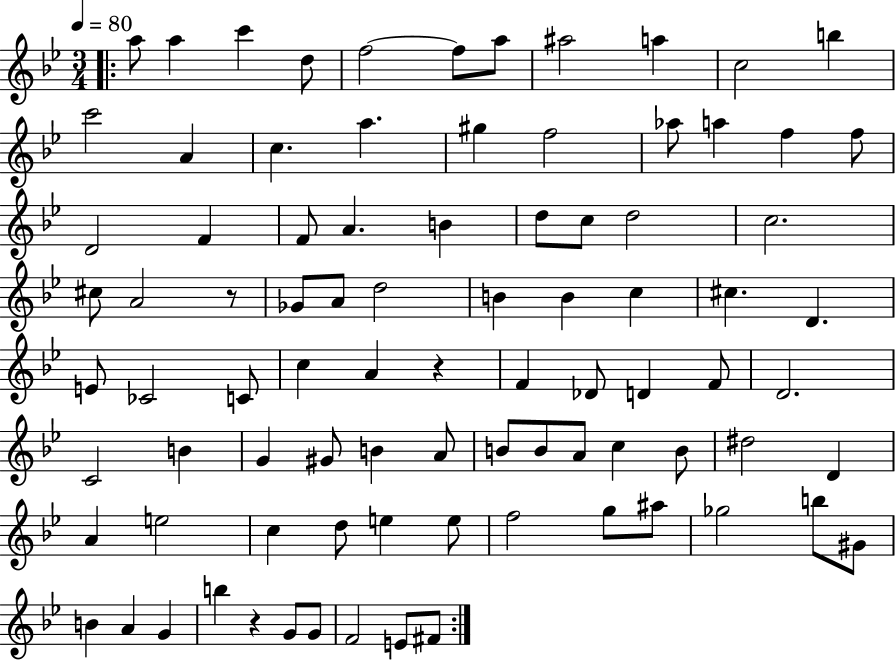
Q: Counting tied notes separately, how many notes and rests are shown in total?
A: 87